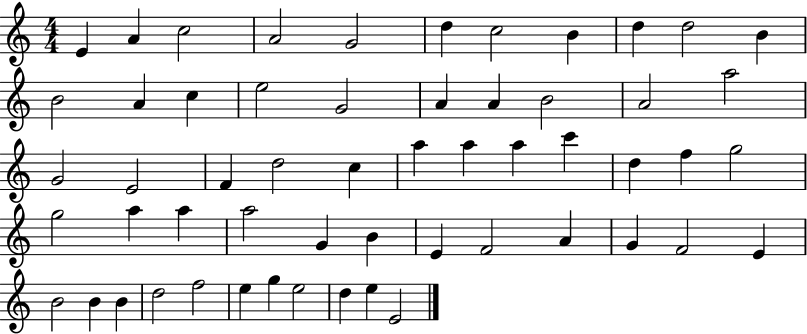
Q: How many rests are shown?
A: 0